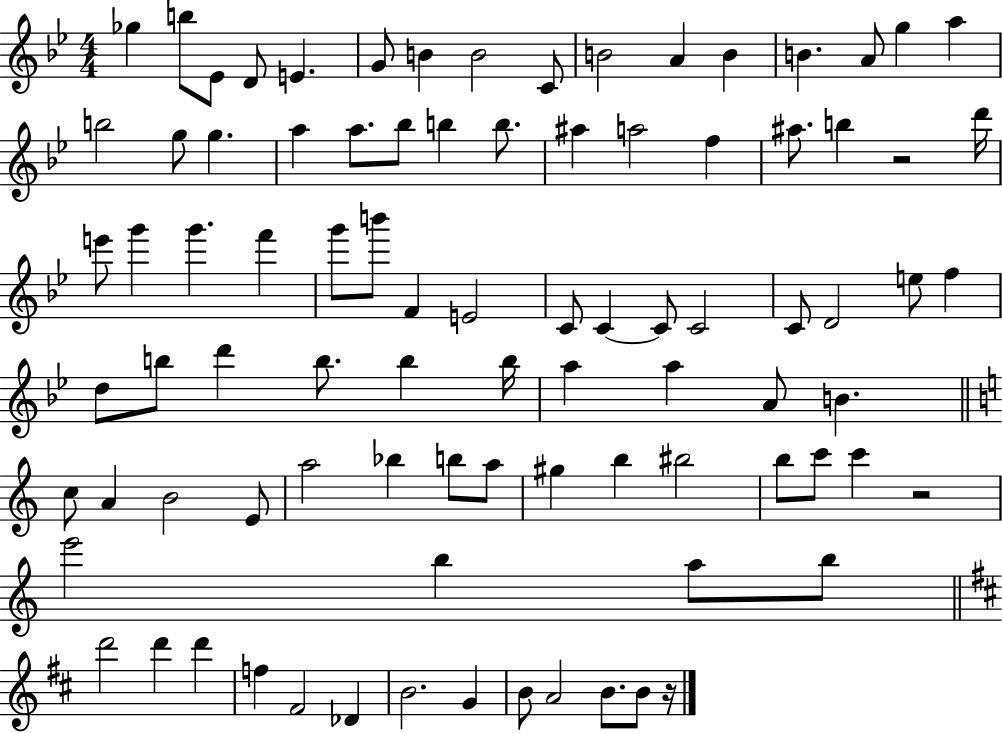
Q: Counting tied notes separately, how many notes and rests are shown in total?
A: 89